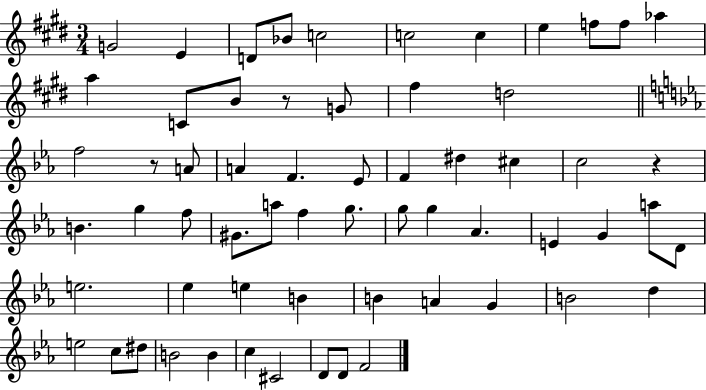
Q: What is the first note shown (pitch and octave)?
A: G4